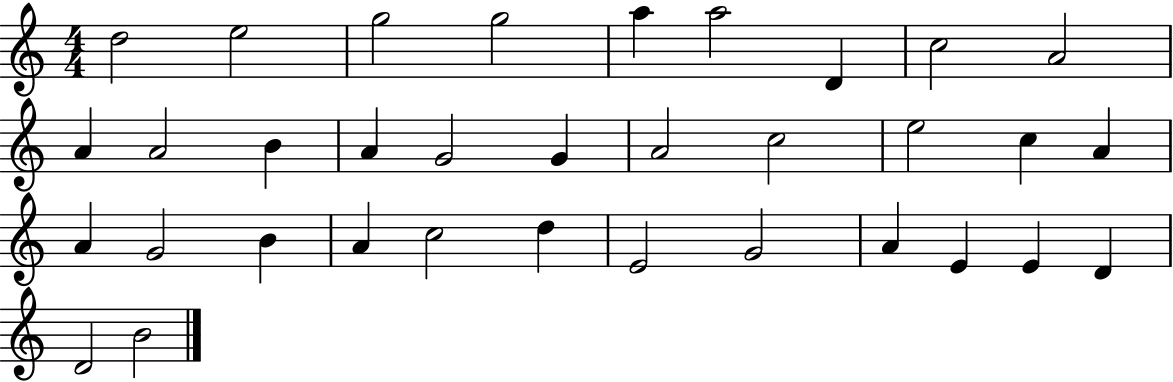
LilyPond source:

{
  \clef treble
  \numericTimeSignature
  \time 4/4
  \key c \major
  d''2 e''2 | g''2 g''2 | a''4 a''2 d'4 | c''2 a'2 | \break a'4 a'2 b'4 | a'4 g'2 g'4 | a'2 c''2 | e''2 c''4 a'4 | \break a'4 g'2 b'4 | a'4 c''2 d''4 | e'2 g'2 | a'4 e'4 e'4 d'4 | \break d'2 b'2 | \bar "|."
}